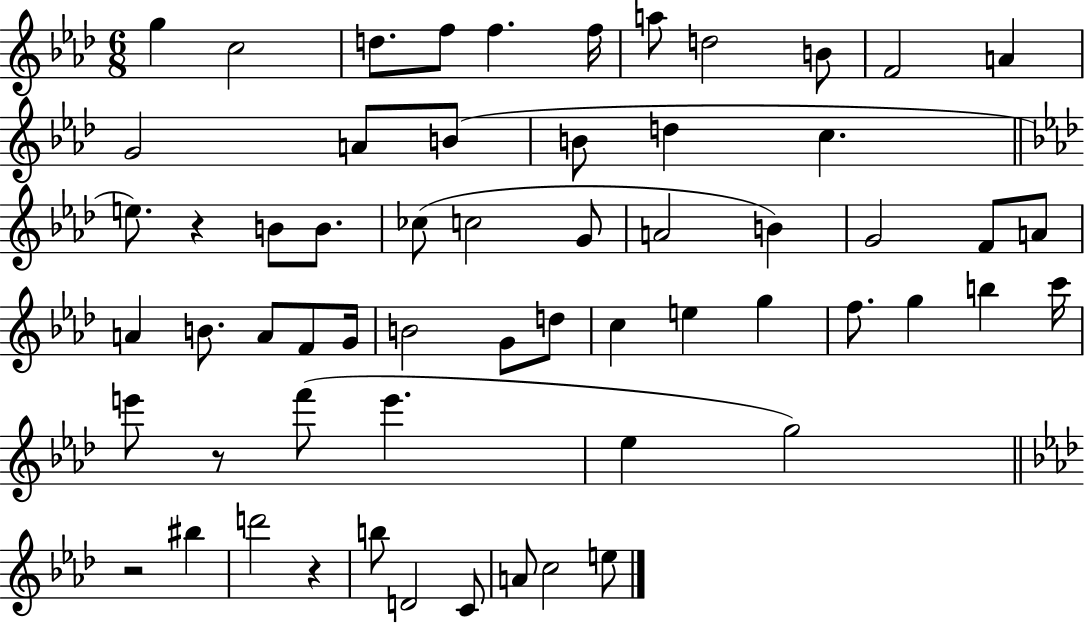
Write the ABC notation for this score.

X:1
T:
M:6/8
L:1/8
K:Ab
g2 c4 | =d3/2 f f3 f/2 | =a =d4 =B | F4 =A2 |
G4 =A (=B | =B =d2 c3 ||
K:Ab
=e3/2) z2 =B =B3/2 | (_c =c4 G | =A4 =B2) | G4 F =A |
=A2 =B3/2 =A F G/2 | =B4 G =d | c2 =e2 g2 | f3/2 g2 =b2 c'/2 |
=e' z (f' =e'3 | e2 g4) ||
K:Ab
z4 ^b2 | =d'4 z2 | =b =D4 C | =A c4 =e |]